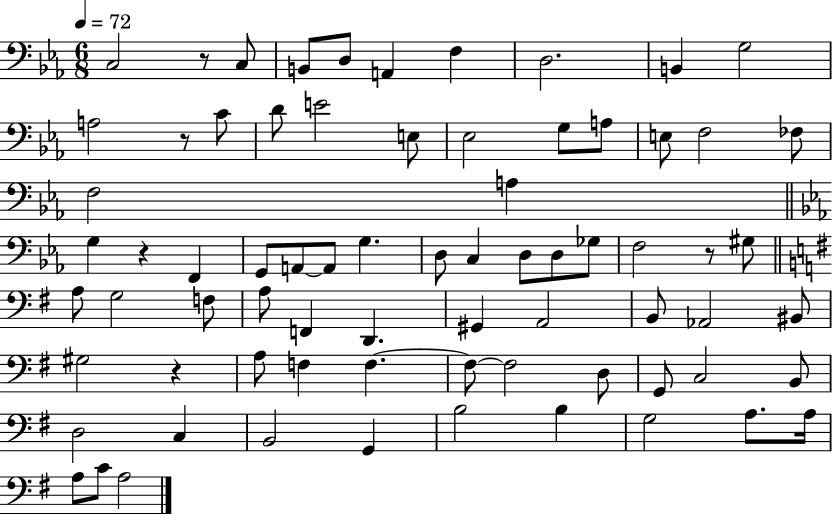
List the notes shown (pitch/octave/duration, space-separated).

C3/h R/e C3/e B2/e D3/e A2/q F3/q D3/h. B2/q G3/h A3/h R/e C4/e D4/e E4/h E3/e Eb3/h G3/e A3/e E3/e F3/h Fb3/e F3/h A3/q G3/q R/q F2/q G2/e A2/e A2/e G3/q. D3/e C3/q D3/e D3/e Gb3/e F3/h R/e G#3/e A3/e G3/h F3/e A3/e F2/q D2/q. G#2/q A2/h B2/e Ab2/h B#2/e G#3/h R/q A3/e F3/q F3/q. F3/e F3/h D3/e G2/e C3/h B2/e D3/h C3/q B2/h G2/q B3/h B3/q G3/h A3/e. A3/s A3/e C4/e A3/h